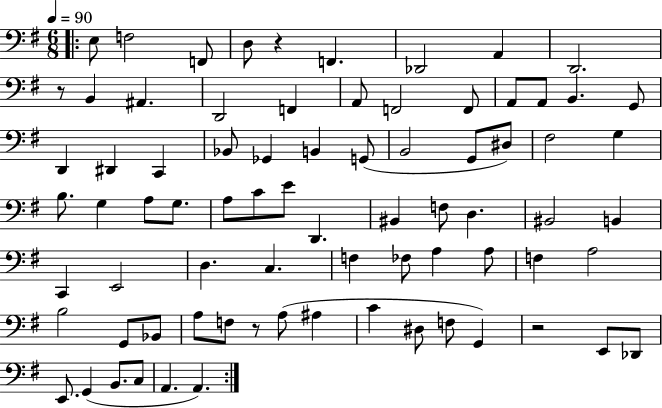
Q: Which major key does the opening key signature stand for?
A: G major